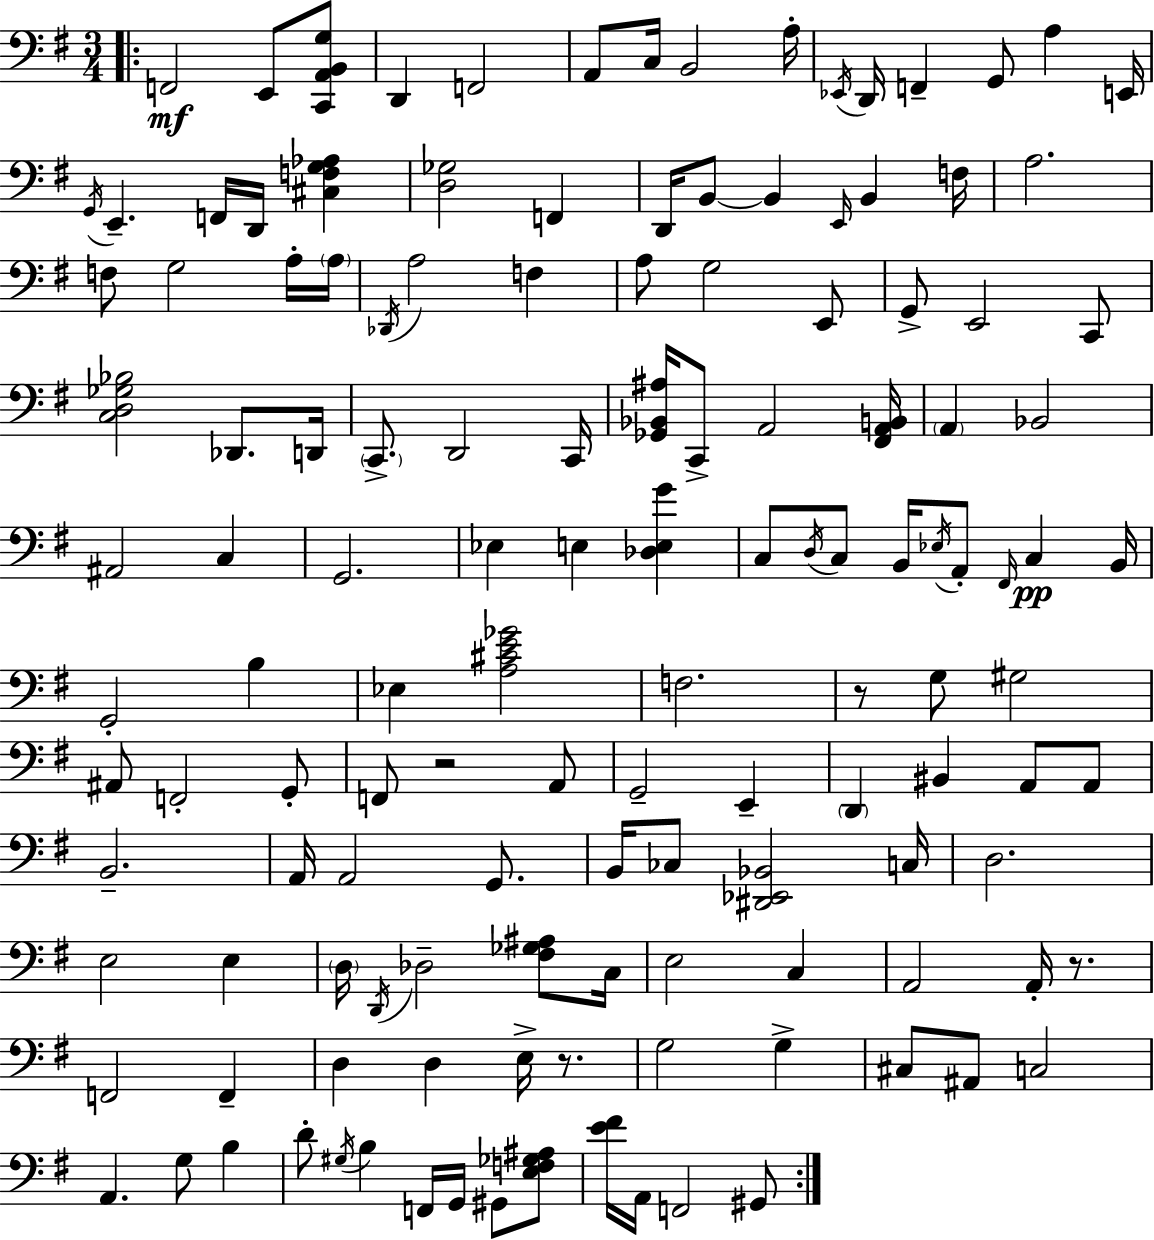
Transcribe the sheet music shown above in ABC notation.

X:1
T:
M:3/4
L:1/8
K:Em clef=bass
|: !mf!=F,,4 E,, [C,,A,,B,,G,] | D,,2 =F,,4 | A,, C,/2 B,,4 .A,/2 | {/_E,,/2} D,,/2 !tenuto!=F,,2 G,, A,2 =E,,/2 |
{/G,,/2} !tenuto!E,,3 =F,,/2 D,,/2 [^C,=F,G,_A,]2 | [D,_G,]4 =F,,2 | D,,/2 B,,- B,,2 {E,,/2} B,,2 =F,/2 | A,6 |
=F, G,4 .A,/2 A,/2 | {/_D,,/2} A,4 =F,2 | A, G,4 E,, | !accent!G,, E,,4 C,, |
[C,D,_G,_B,]4 _D,,3/2 =D,,/2 | !accent!C,,3/2 D,,4 C,,/2 | [_G,,_B,,^A,]/2 !accent!C,, =A,,4 [F,,=A,,=B,,]/2 | A,,2 _B,,4 |
^A,,4 C,2 | G,,6 | _E,2 =E,2 [_D,=E,G]2 | C, {/D,/2} C, B,,/2 {/_E,/2} .A,, {F,,/2} !pp!C,2 B,,/2 |
.G,,4 B,2 | _E,2 [A,^C=E_G]4 | =F,6 | z G, ^G,4 |
^A,, .=F,,4 .G,, | =F,, z4 A,, | !tenuto!G,,4 !tenuto!E,,2 | D,,2 ^B,,2 A,, A,, |
!tenuto!B,,6 | A,,/2 A,,4 G,,3/2 | B,,/2 _C, [^D,,_E,,_B,,]4 =C,/2 | D,6 |
E,4 E,2 | D,/2 {/D,,/2} !tenuto!_D,4 [F,_G,^A,] C,/2 | E,4 C,2 | A,,4 .A,,/2 z3/2 |
=F,,4 !tenuto!=F,,2 | D,2 D,2 !accent!E,/2 z3/2 | G,4 !accent!G,2 | ^C, ^A,, =C,4 |
A,,3 G, B,2 | .D {/^G,/2} B,2 =F,,/2 =G,,/2 ^G,, [E,=F,_G,^A,] | [EF]/2 A,,/2 =F,,4 ^G,, :|